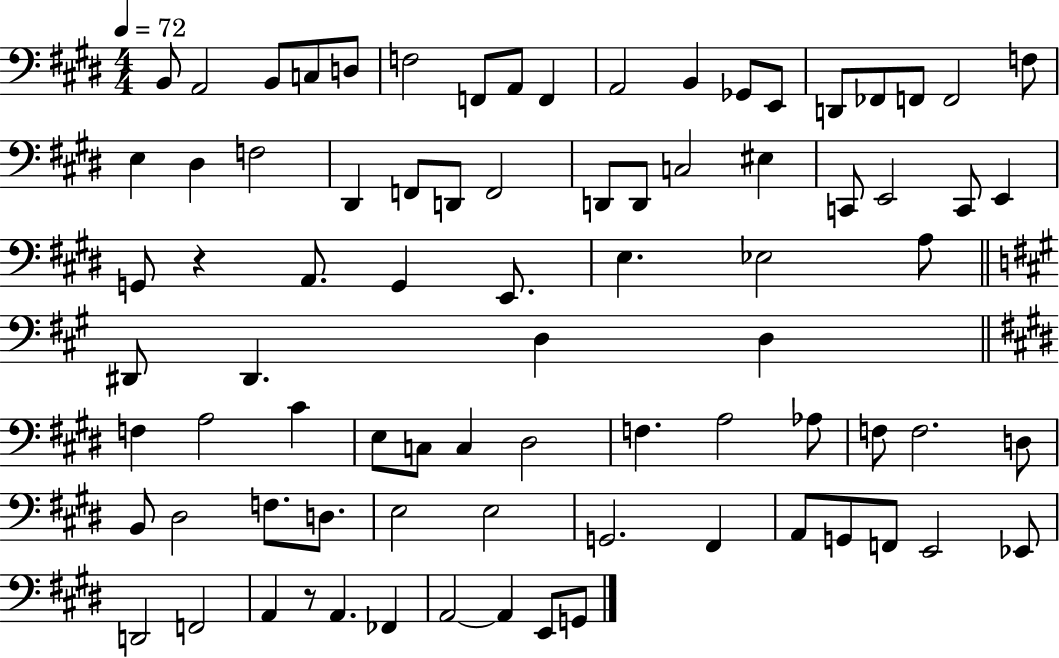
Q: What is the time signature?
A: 4/4